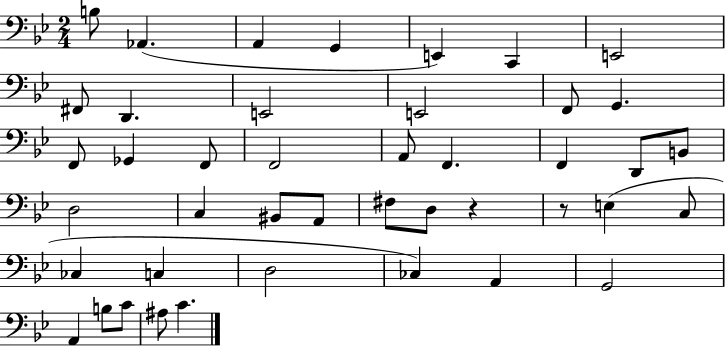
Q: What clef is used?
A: bass